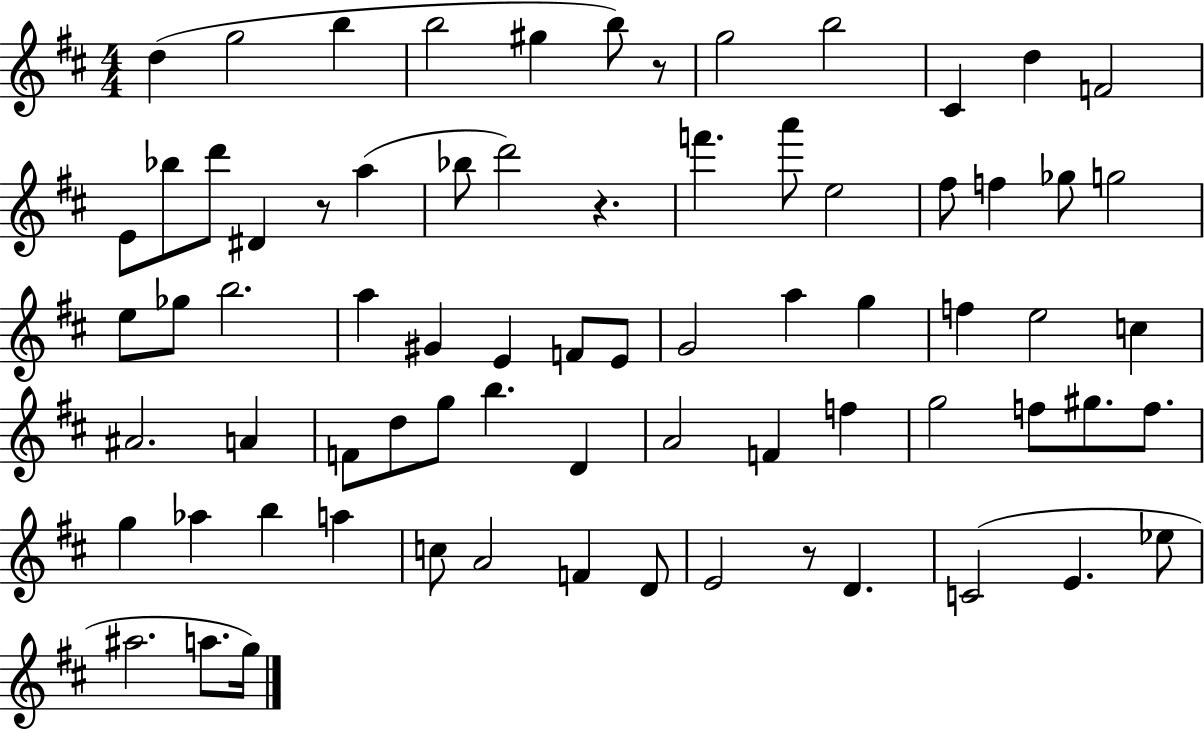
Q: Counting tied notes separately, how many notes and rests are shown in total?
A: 73